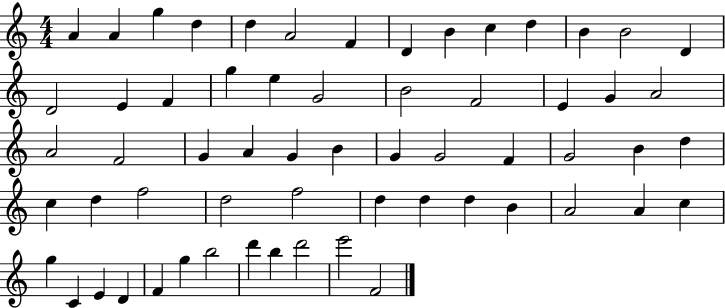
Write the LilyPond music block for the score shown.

{
  \clef treble
  \numericTimeSignature
  \time 4/4
  \key c \major
  a'4 a'4 g''4 d''4 | d''4 a'2 f'4 | d'4 b'4 c''4 d''4 | b'4 b'2 d'4 | \break d'2 e'4 f'4 | g''4 e''4 g'2 | b'2 f'2 | e'4 g'4 a'2 | \break a'2 f'2 | g'4 a'4 g'4 b'4 | g'4 g'2 f'4 | g'2 b'4 d''4 | \break c''4 d''4 f''2 | d''2 f''2 | d''4 d''4 d''4 b'4 | a'2 a'4 c''4 | \break g''4 c'4 e'4 d'4 | f'4 g''4 b''2 | d'''4 b''4 d'''2 | e'''2 f'2 | \break \bar "|."
}